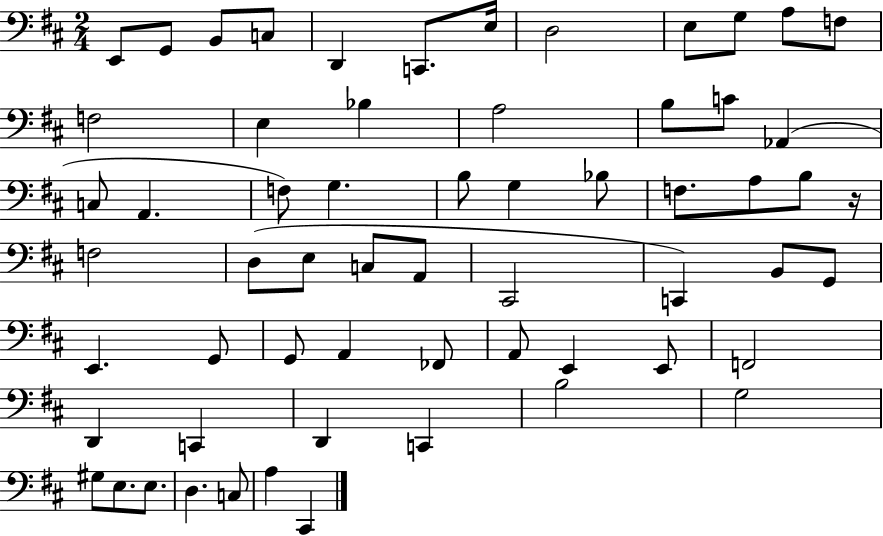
X:1
T:
M:2/4
L:1/8
K:D clef=bass
E,, G,, B,, =C, | D,,2 =C,,3/2 E,/2 | D,4 | E, G, A, =F, |
=F,4 | E,2 _B,2 | A,4 | B, =C (_A,,2 |
=C, A,,3 | =F,) G,3 | B, G,2 _B, | =F,3/2 A, B, z/2 |
=F,4 | (D, E, =C, A,, | C,,4 | =C,,2) B,, G,, |
E,,3 G,, | G,, A,,2 _F,, | A,, E,,2 E,, | =F,,4 |
D,,2 =C,,2 | D,,2 =C,,2 | B,4 | G,4 |
^G, E,3/2 E,3/2 | D,3 =C, | A,2 C,,2 |]